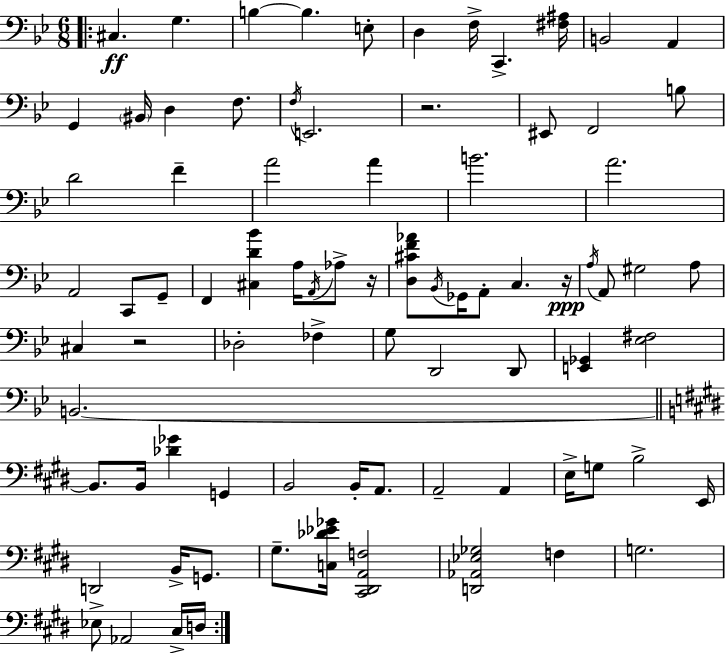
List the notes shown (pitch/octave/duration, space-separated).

C#3/q. G3/q. B3/q B3/q. E3/e D3/q F3/s C2/q. [F#3,A#3]/s B2/h A2/q G2/q B#2/s D3/q F3/e. {F3/s} E2/h. R/h. E#2/e F2/h B3/e D4/h F4/q A4/h A4/q B4/h. A4/h. A2/h C2/e G2/e F2/q [C#3,D4,Bb4]/q A3/s {A2/s} Ab3/e R/s [D3,C#4,F4,Ab4]/e {Bb2/s} Gb2/s A2/e C3/q. R/s {A3/s} A2/e G#3/h A3/e C#3/q R/h Db3/h Fb3/q G3/e D2/h D2/e [E2,Gb2]/q [Eb3,F#3]/h B2/h. B2/e. B2/s [Db4,Gb4]/q G2/q B2/h B2/s A2/e. A2/h A2/q E3/s G3/e B3/h E2/s D2/h B2/s G2/e. G#3/e. [C3,Db4,Eb4,Gb4]/s [C#2,D#2,A2,F3]/h [D2,Ab2,Eb3,Gb3]/h F3/q G3/h. Eb3/e Ab2/h C#3/s D3/s